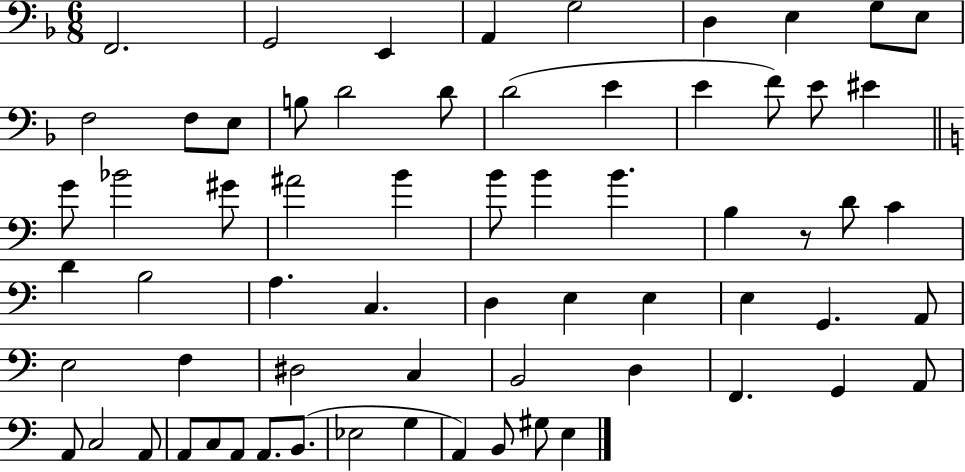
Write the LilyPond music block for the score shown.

{
  \clef bass
  \numericTimeSignature
  \time 6/8
  \key f \major
  f,2. | g,2 e,4 | a,4 g2 | d4 e4 g8 e8 | \break f2 f8 e8 | b8 d'2 d'8 | d'2( e'4 | e'4 f'8) e'8 eis'4 | \break \bar "||" \break \key c \major g'8 bes'2 gis'8 | ais'2 b'4 | b'8 b'4 b'4. | b4 r8 d'8 c'4 | \break d'4 b2 | a4. c4. | d4 e4 e4 | e4 g,4. a,8 | \break e2 f4 | dis2 c4 | b,2 d4 | f,4. g,4 a,8 | \break a,8 c2 a,8 | a,8 c8 a,8 a,8. b,8.( | ees2 g4 | a,4) b,8 gis8 e4 | \break \bar "|."
}